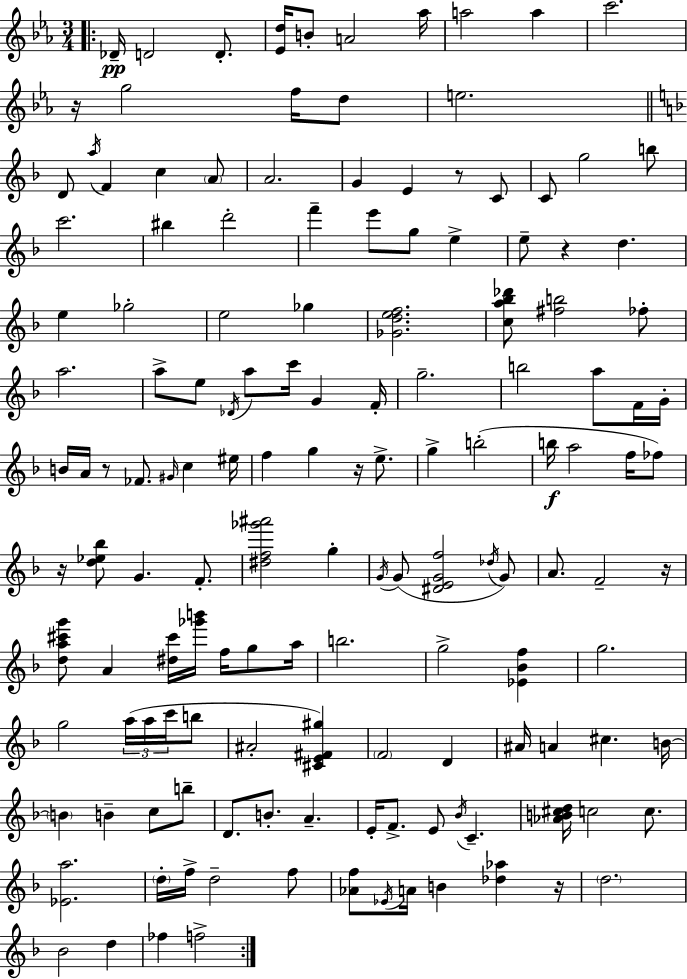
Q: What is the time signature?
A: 3/4